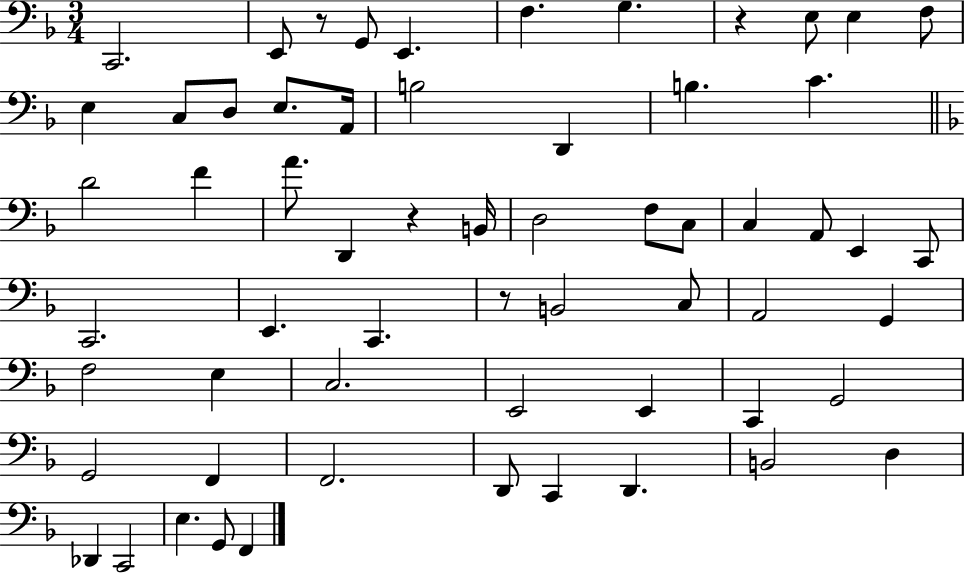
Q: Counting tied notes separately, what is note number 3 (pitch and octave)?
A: G2